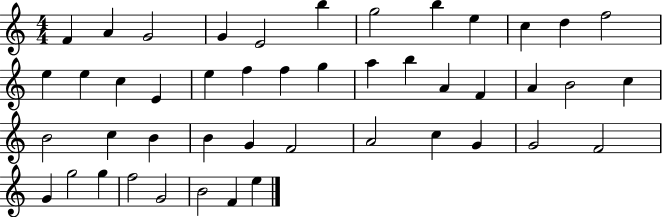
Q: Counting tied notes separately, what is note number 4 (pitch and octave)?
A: G4